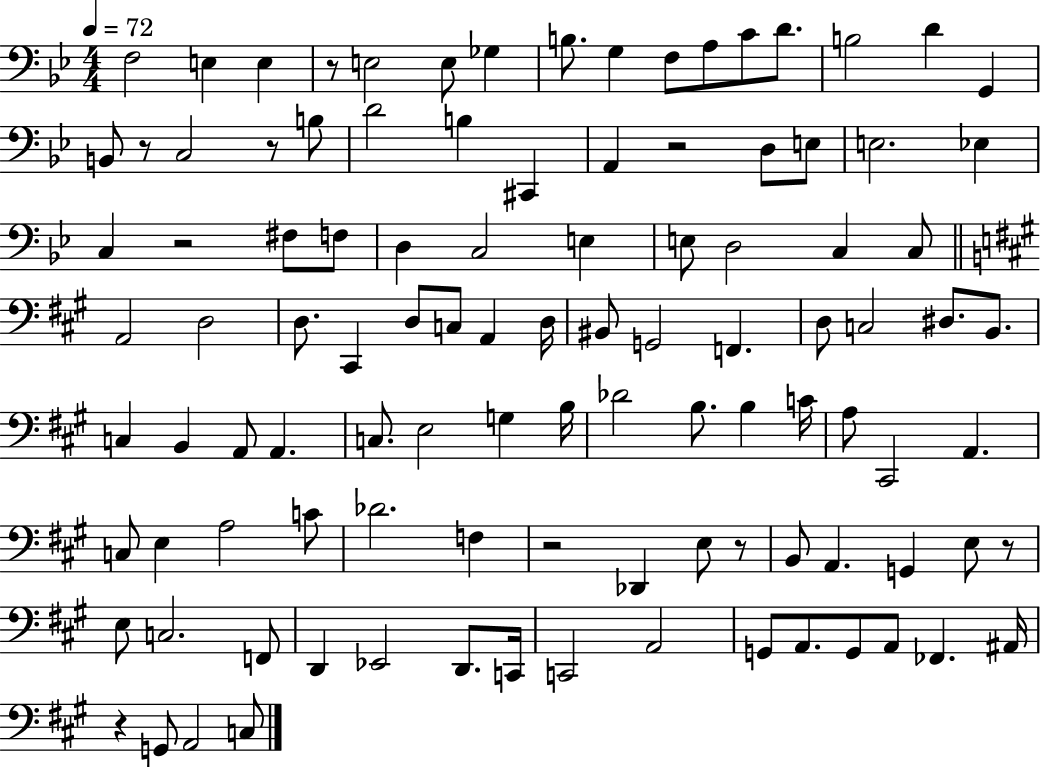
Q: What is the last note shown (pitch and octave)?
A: C3